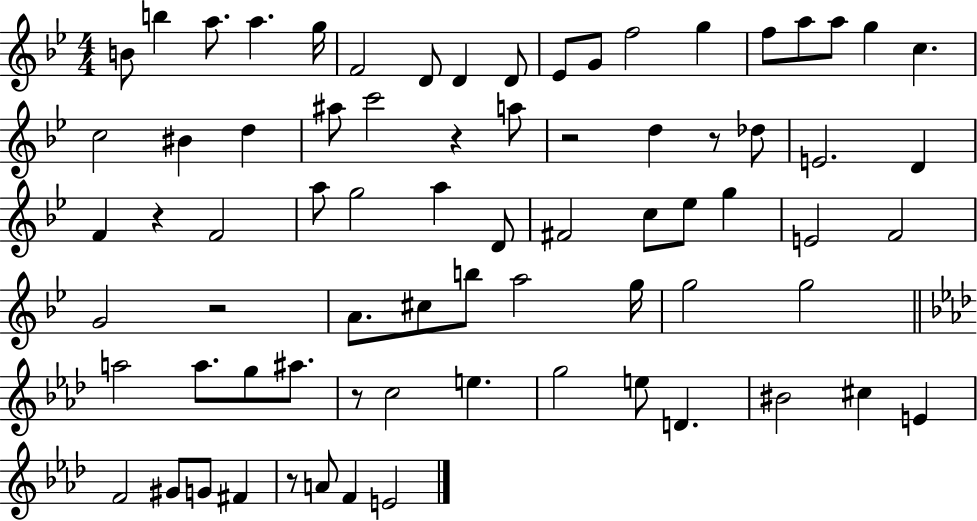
B4/e B5/q A5/e. A5/q. G5/s F4/h D4/e D4/q D4/e Eb4/e G4/e F5/h G5/q F5/e A5/e A5/e G5/q C5/q. C5/h B#4/q D5/q A#5/e C6/h R/q A5/e R/h D5/q R/e Db5/e E4/h. D4/q F4/q R/q F4/h A5/e G5/h A5/q D4/e F#4/h C5/e Eb5/e G5/q E4/h F4/h G4/h R/h A4/e. C#5/e B5/e A5/h G5/s G5/h G5/h A5/h A5/e. G5/e A#5/e. R/e C5/h E5/q. G5/h E5/e D4/q. B#4/h C#5/q E4/q F4/h G#4/e G4/e F#4/q R/e A4/e F4/q E4/h